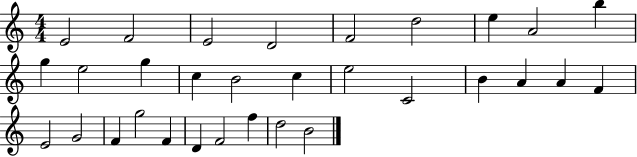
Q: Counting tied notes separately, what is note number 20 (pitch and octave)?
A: A4